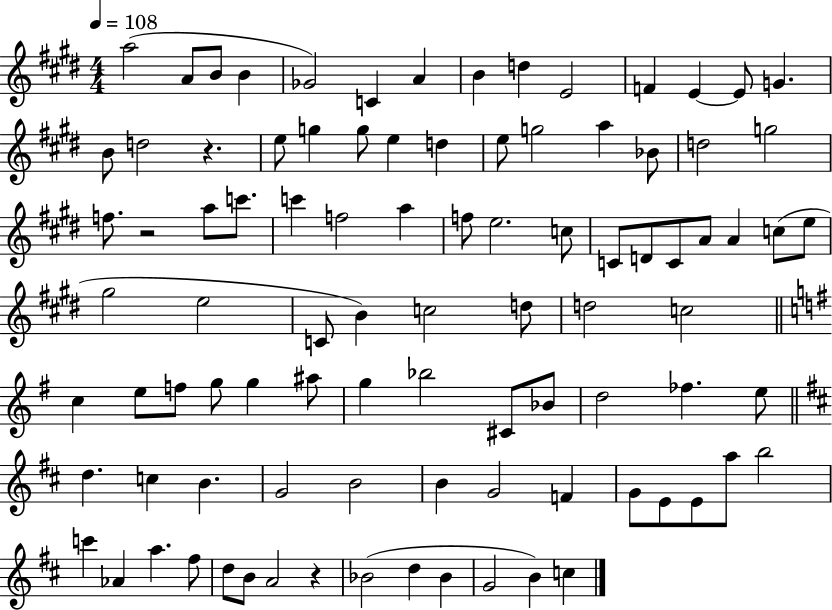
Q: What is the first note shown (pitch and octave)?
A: A5